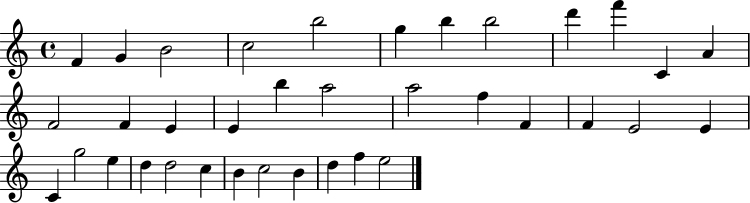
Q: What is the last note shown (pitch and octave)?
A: E5